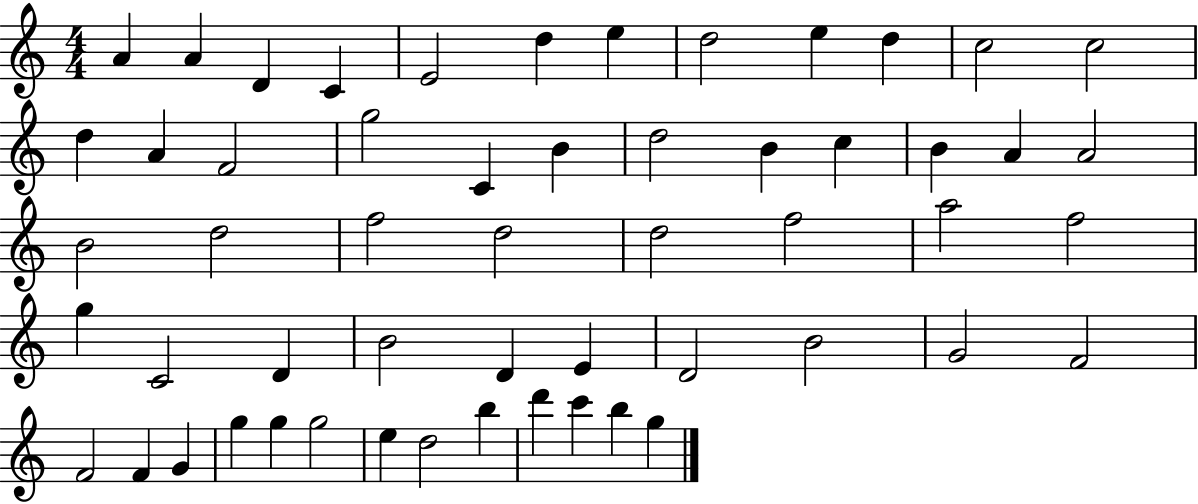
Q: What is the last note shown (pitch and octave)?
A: G5